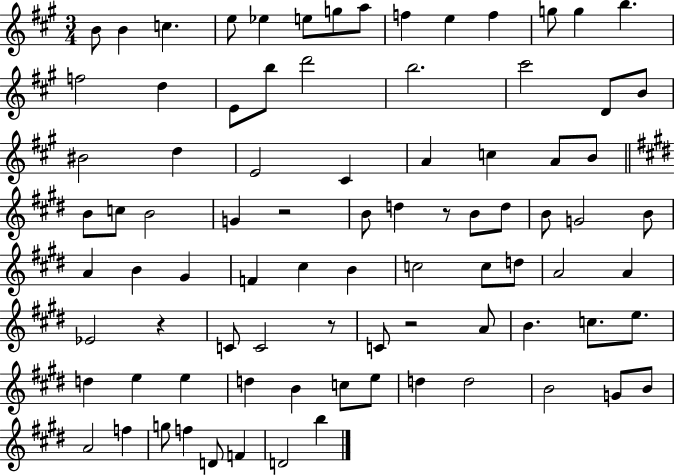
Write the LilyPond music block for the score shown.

{
  \clef treble
  \numericTimeSignature
  \time 3/4
  \key a \major
  b'8 b'4 c''4. | e''8 ees''4 e''8 g''8 a''8 | f''4 e''4 f''4 | g''8 g''4 b''4. | \break f''2 d''4 | e'8 b''8 d'''2 | b''2. | cis'''2 d'8 b'8 | \break bis'2 d''4 | e'2 cis'4 | a'4 c''4 a'8 b'8 | \bar "||" \break \key e \major b'8 c''8 b'2 | g'4 r2 | b'8 d''4 r8 b'8 d''8 | b'8 g'2 b'8 | \break a'4 b'4 gis'4 | f'4 cis''4 b'4 | c''2 c''8 d''8 | a'2 a'4 | \break ees'2 r4 | c'8 c'2 r8 | c'8 r2 a'8 | b'4. c''8. e''8. | \break d''4 e''4 e''4 | d''4 b'4 c''8 e''8 | d''4 d''2 | b'2 g'8 b'8 | \break a'2 f''4 | g''8 f''4 d'8 f'4 | d'2 b''4 | \bar "|."
}